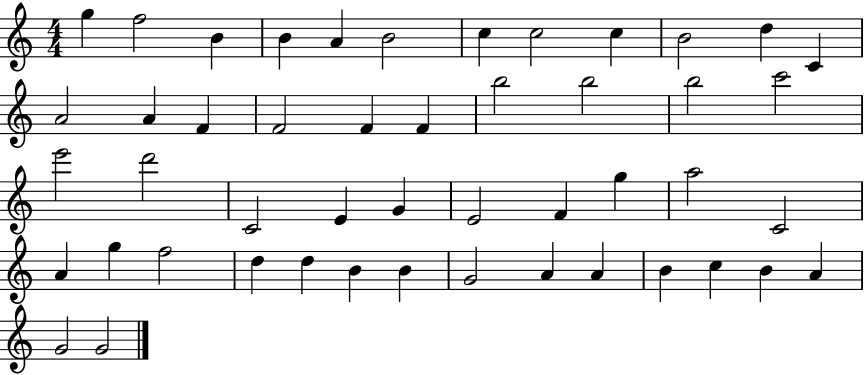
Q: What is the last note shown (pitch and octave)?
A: G4